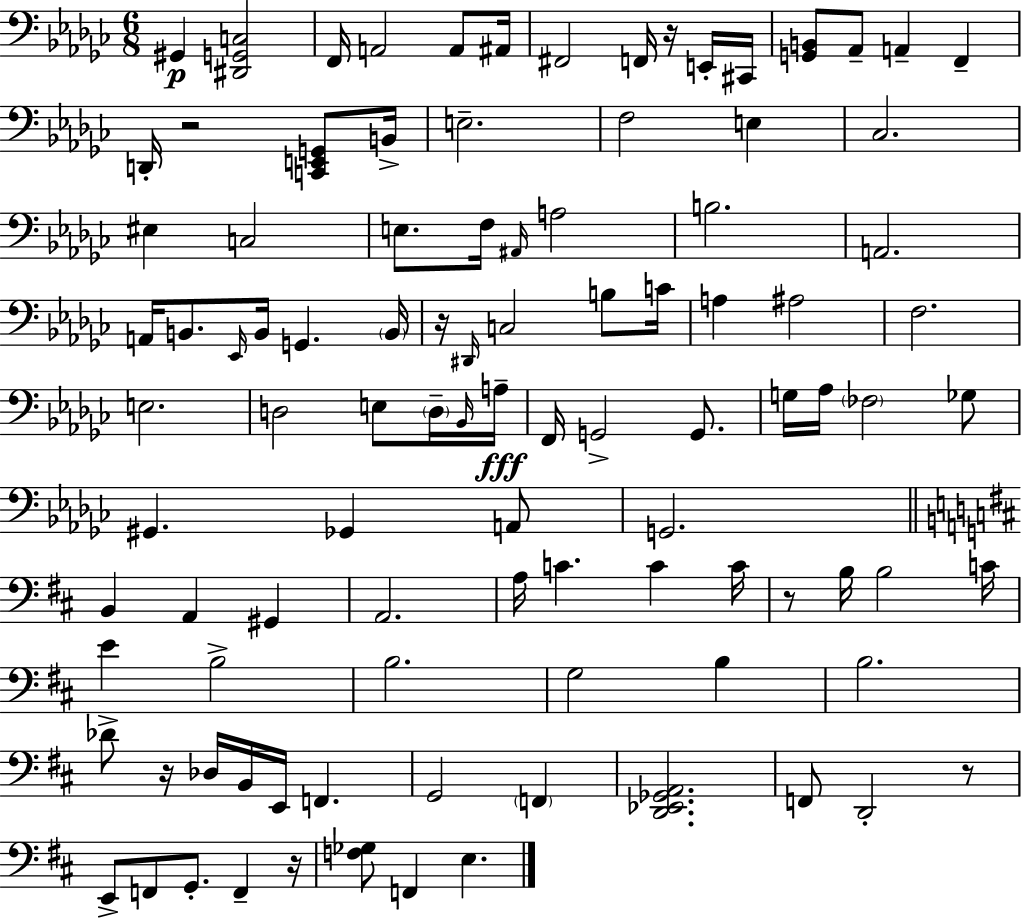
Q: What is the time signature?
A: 6/8